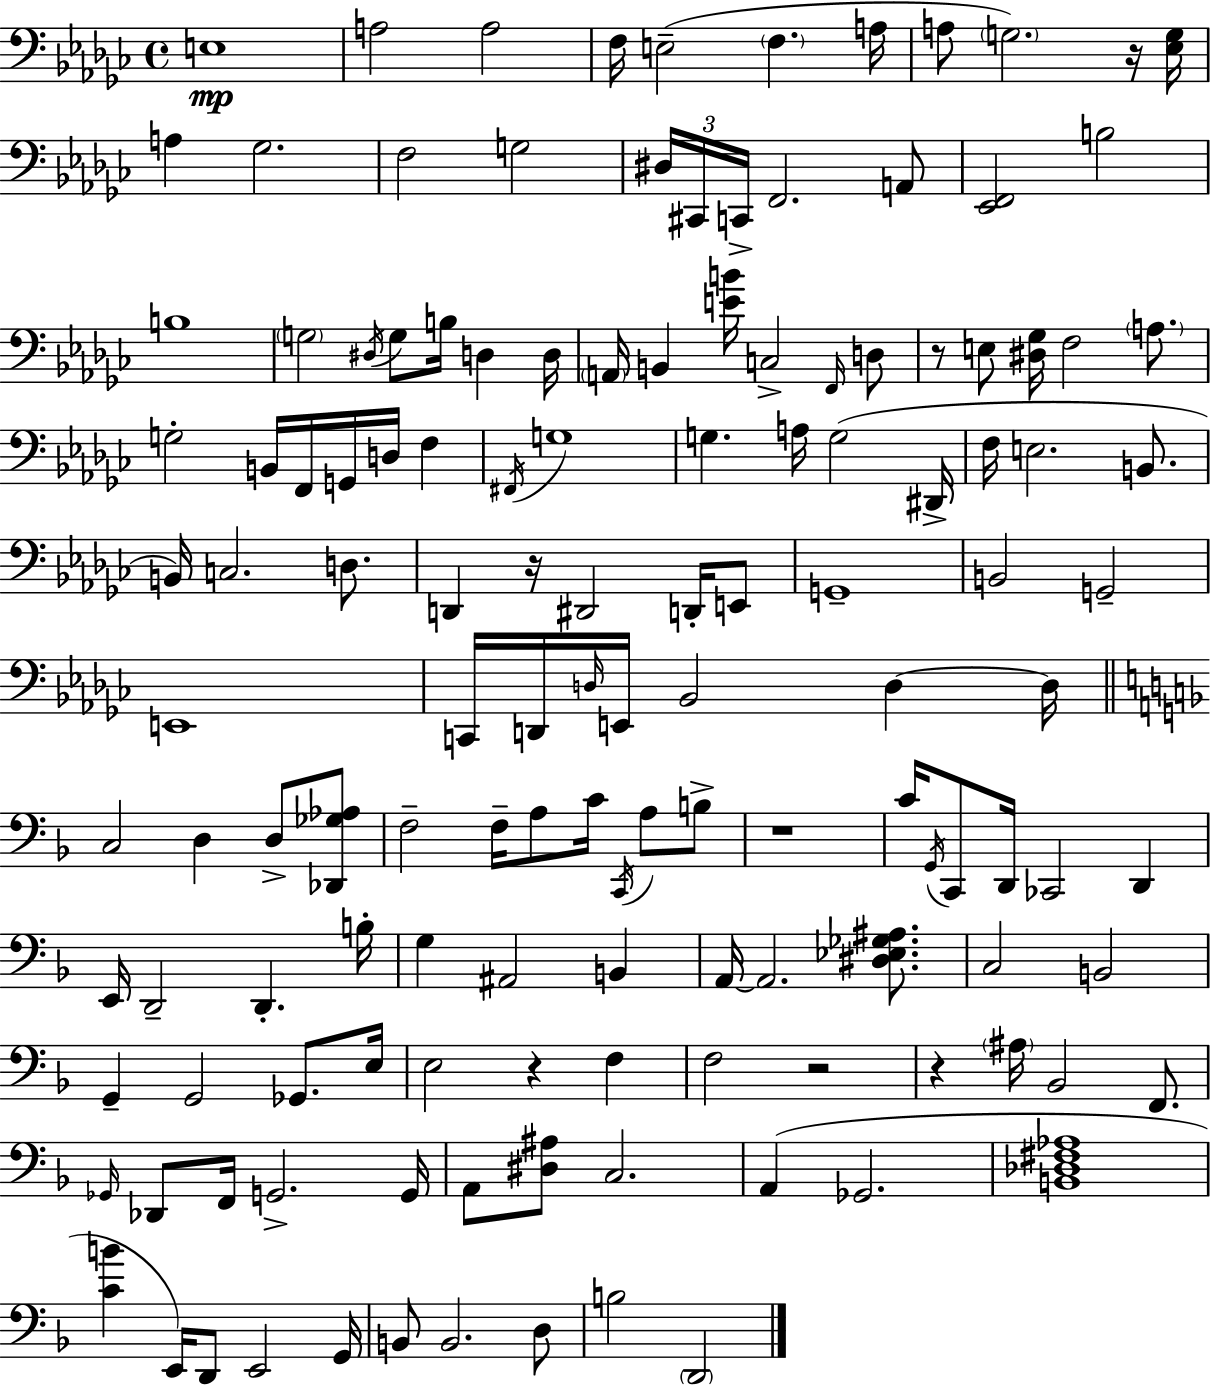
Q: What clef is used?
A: bass